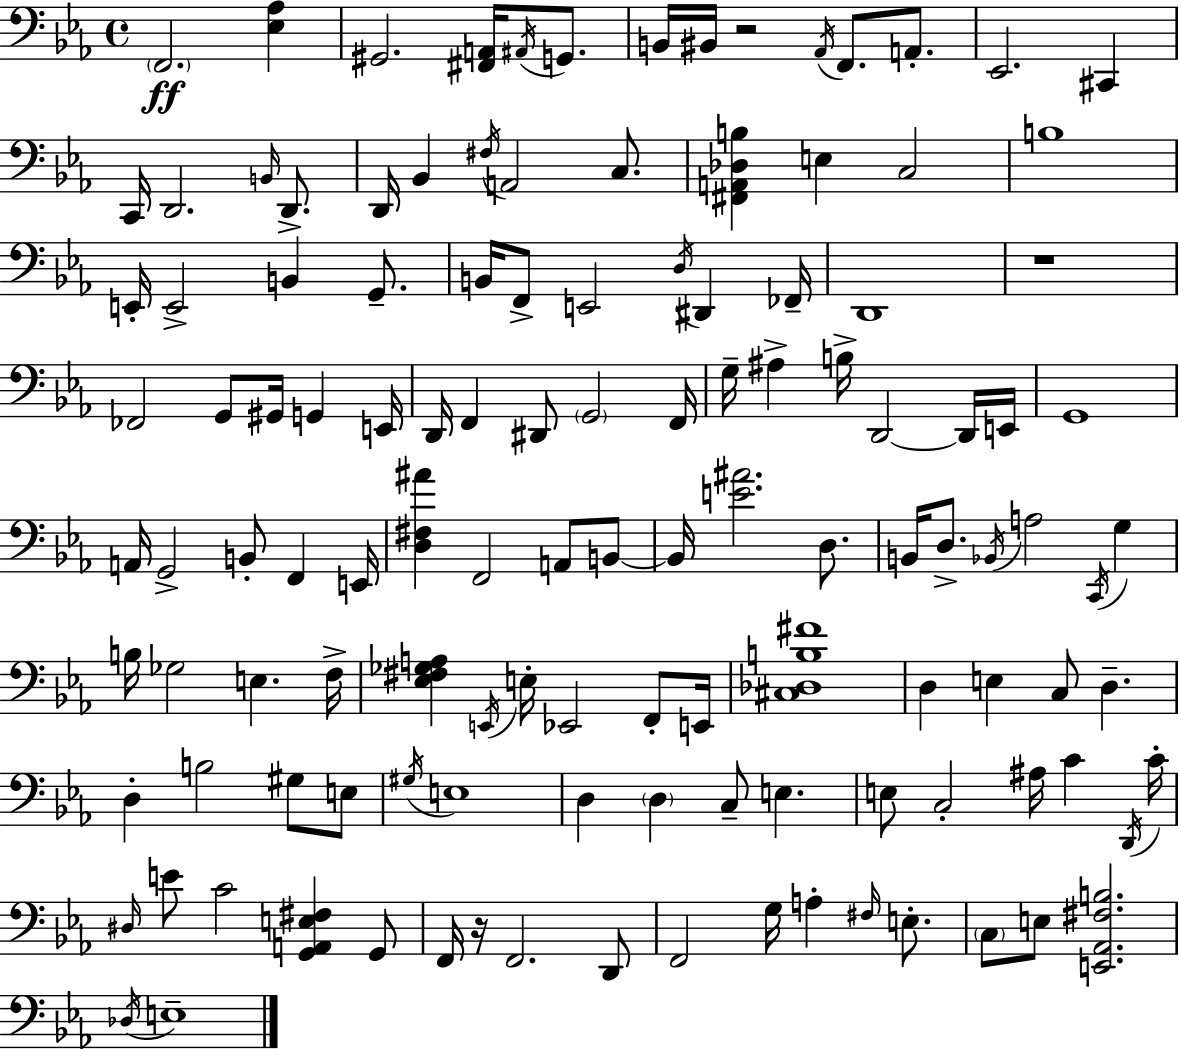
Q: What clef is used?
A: bass